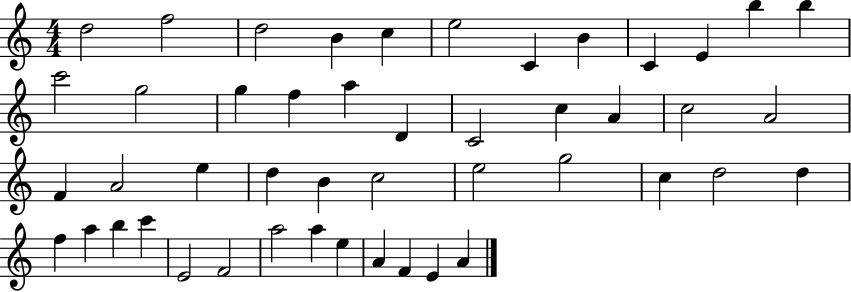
D5/h F5/h D5/h B4/q C5/q E5/h C4/q B4/q C4/q E4/q B5/q B5/q C6/h G5/h G5/q F5/q A5/q D4/q C4/h C5/q A4/q C5/h A4/h F4/q A4/h E5/q D5/q B4/q C5/h E5/h G5/h C5/q D5/h D5/q F5/q A5/q B5/q C6/q E4/h F4/h A5/h A5/q E5/q A4/q F4/q E4/q A4/q